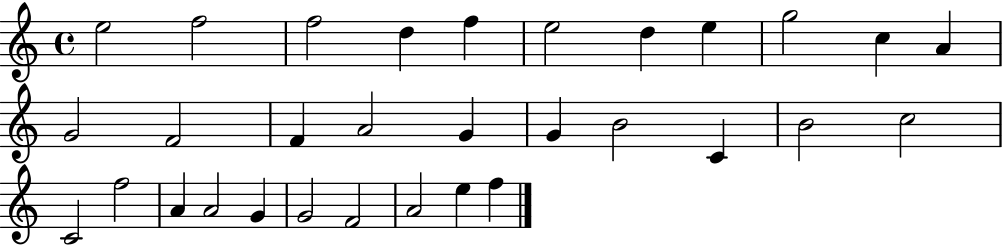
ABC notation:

X:1
T:
M:C
L:1/8
K:C
e4 f4 | f4 d2 f2 | e4 d2 e2 | g4 c2 A2 |
G4 F4 | F2 A4 G2 | G2 B4 C2 | B4 c4 |
C4 f4 | A2 A4 G2 | G4 F4 | A4 e2 f2 |]